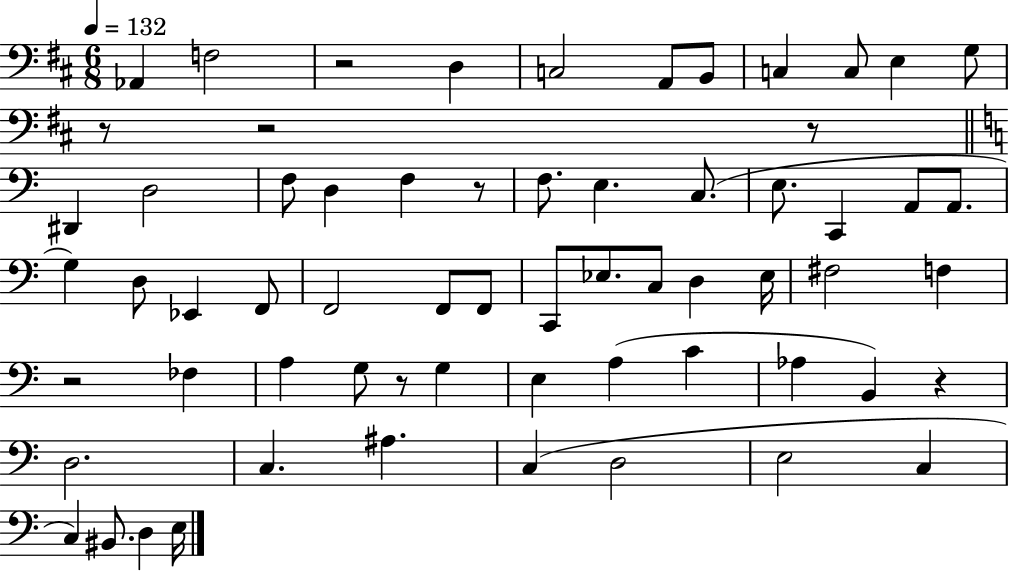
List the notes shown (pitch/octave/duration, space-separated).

Ab2/q F3/h R/h D3/q C3/h A2/e B2/e C3/q C3/e E3/q G3/e R/e R/h R/e D#2/q D3/h F3/e D3/q F3/q R/e F3/e. E3/q. C3/e. E3/e. C2/q A2/e A2/e. G3/q D3/e Eb2/q F2/e F2/h F2/e F2/e C2/e Eb3/e. C3/e D3/q Eb3/s F#3/h F3/q R/h Fb3/q A3/q G3/e R/e G3/q E3/q A3/q C4/q Ab3/q B2/q R/q D3/h. C3/q. A#3/q. C3/q D3/h E3/h C3/q C3/q B#2/e. D3/q E3/s